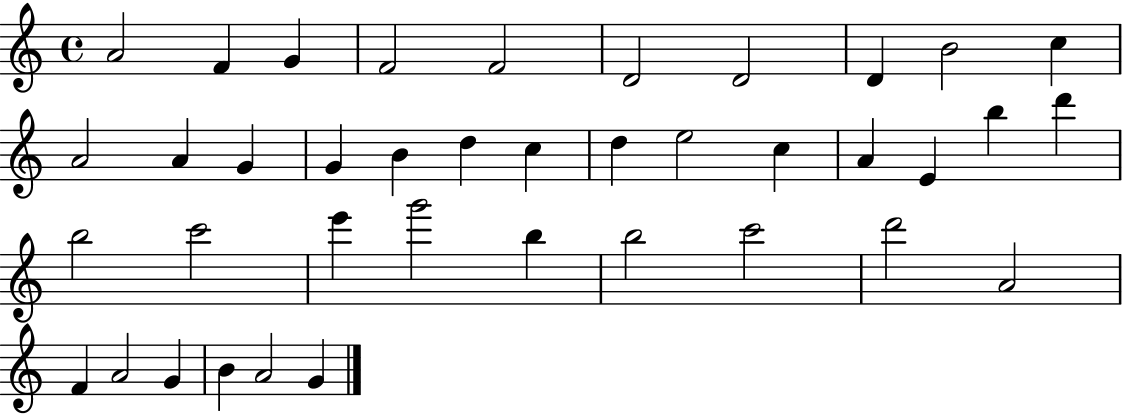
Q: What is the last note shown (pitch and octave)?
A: G4